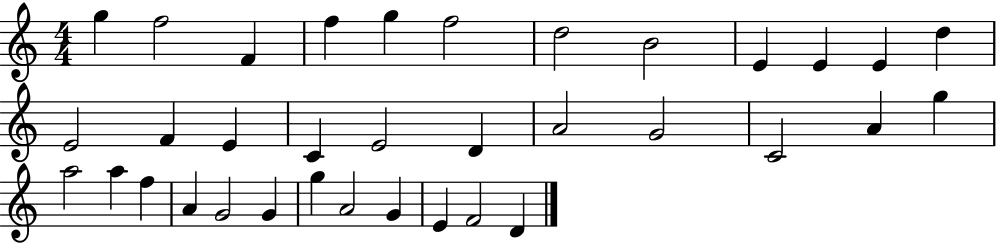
{
  \clef treble
  \numericTimeSignature
  \time 4/4
  \key c \major
  g''4 f''2 f'4 | f''4 g''4 f''2 | d''2 b'2 | e'4 e'4 e'4 d''4 | \break e'2 f'4 e'4 | c'4 e'2 d'4 | a'2 g'2 | c'2 a'4 g''4 | \break a''2 a''4 f''4 | a'4 g'2 g'4 | g''4 a'2 g'4 | e'4 f'2 d'4 | \break \bar "|."
}